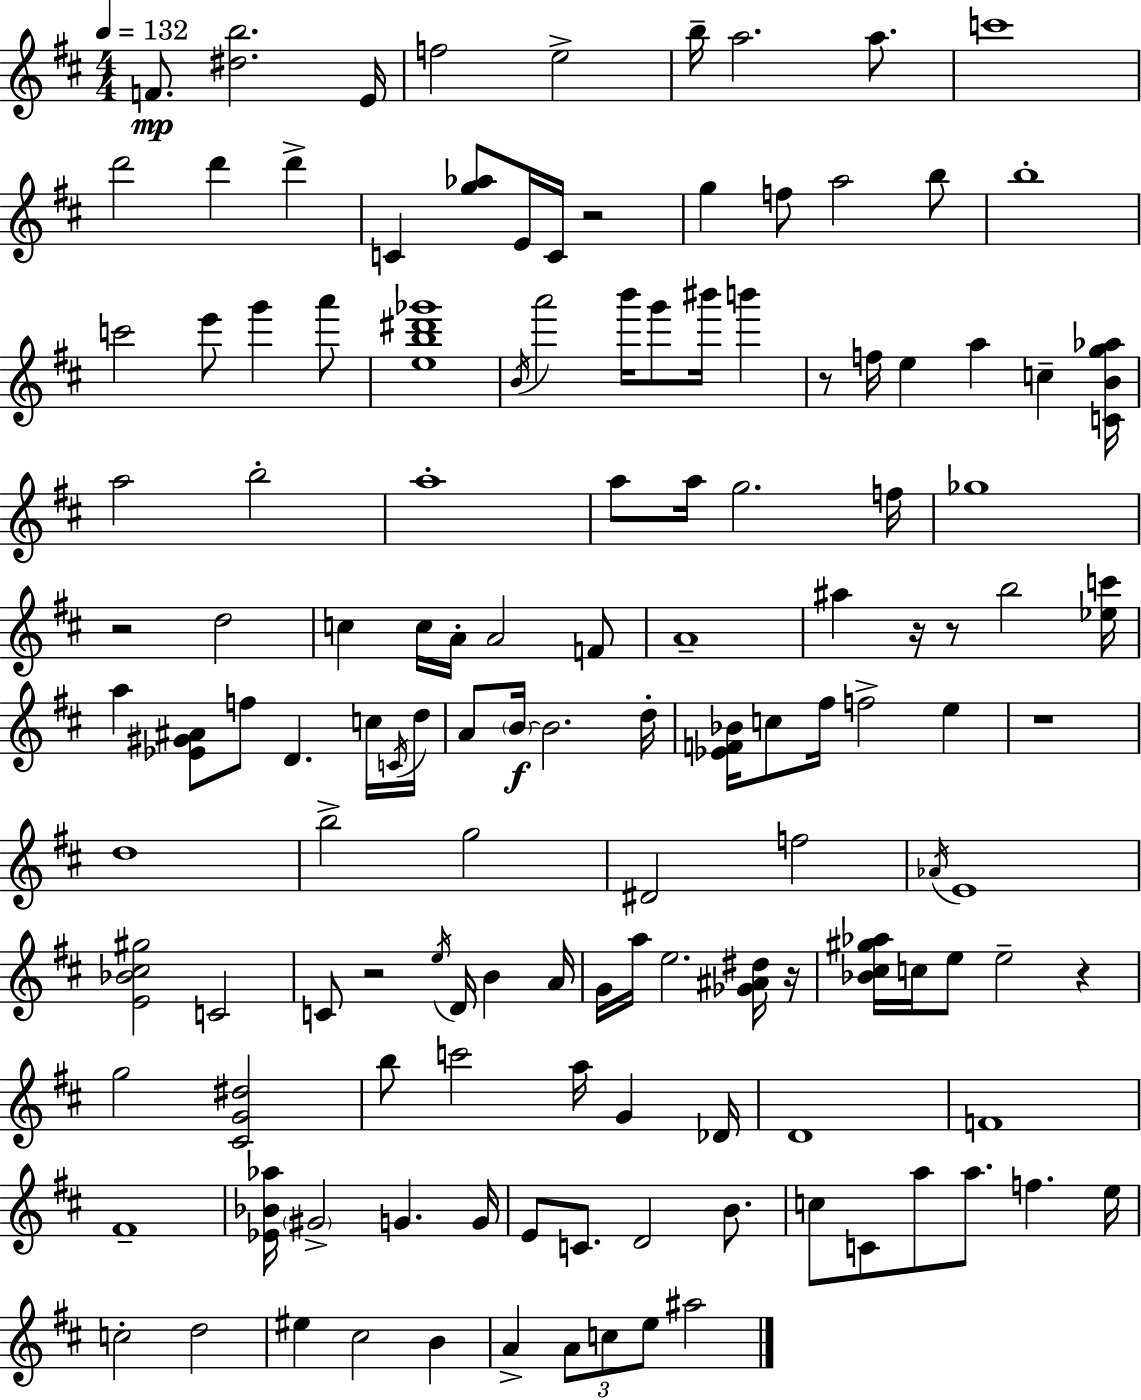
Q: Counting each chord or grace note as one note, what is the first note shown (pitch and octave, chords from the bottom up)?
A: F4